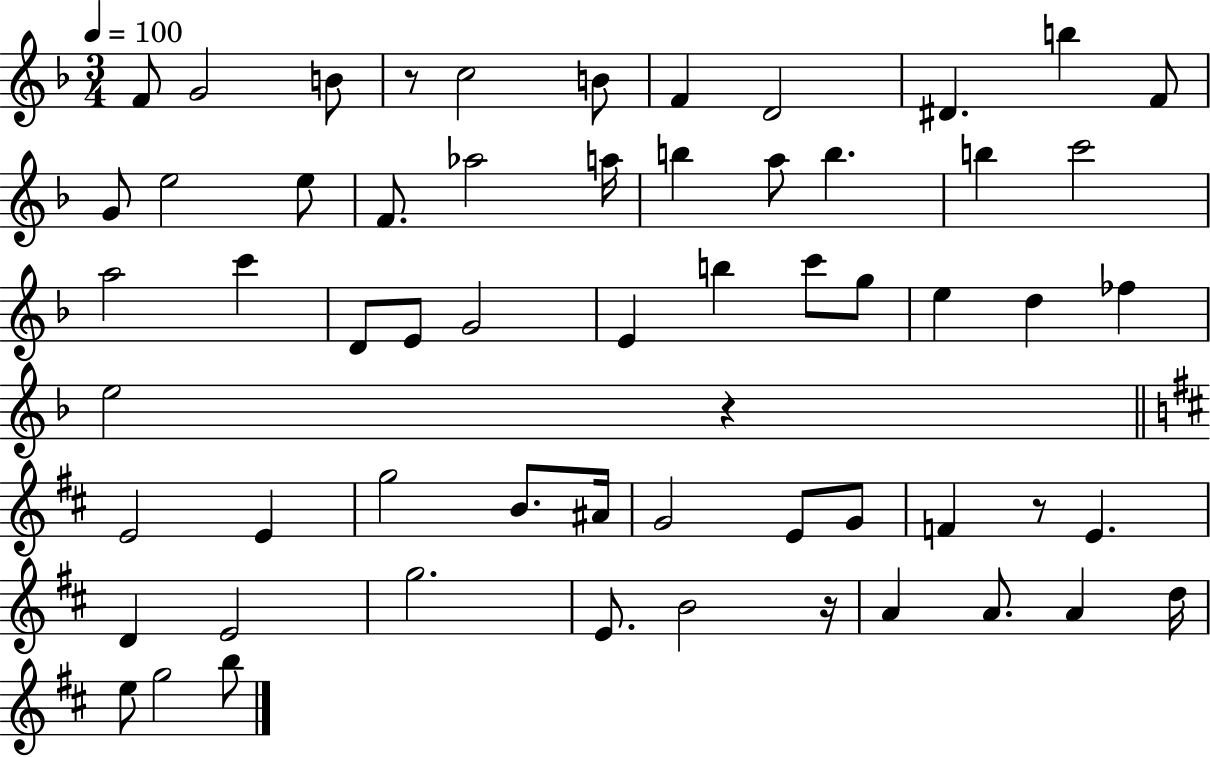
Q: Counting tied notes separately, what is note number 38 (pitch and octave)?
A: B4